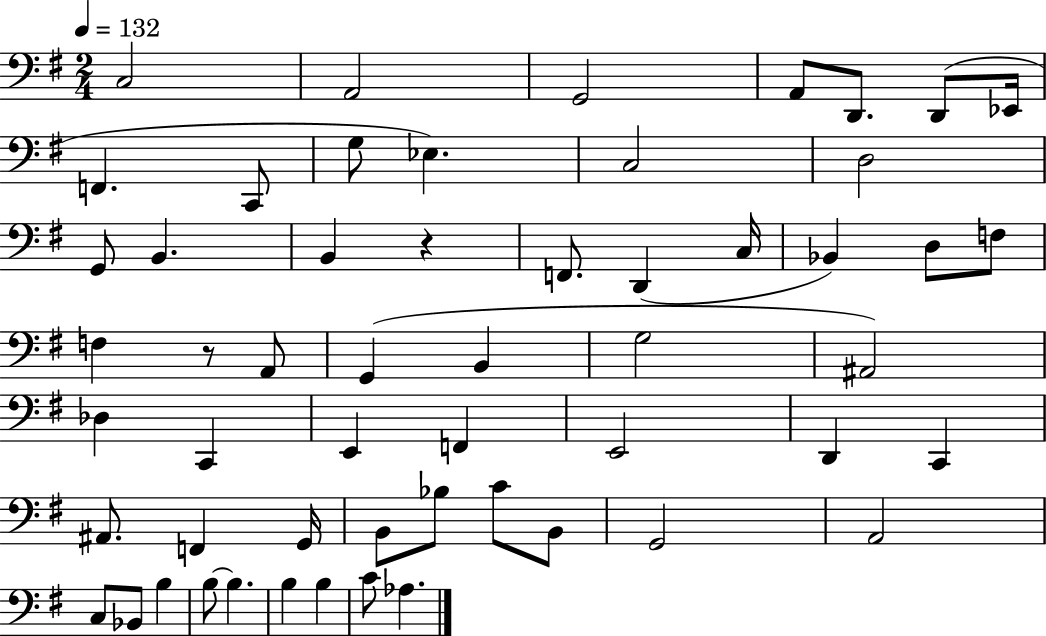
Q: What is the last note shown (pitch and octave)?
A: Ab3